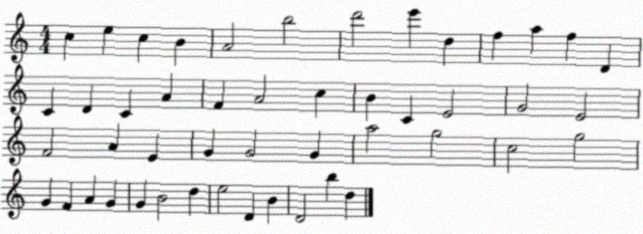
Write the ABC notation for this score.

X:1
T:
M:4/4
L:1/8
K:C
c2 e2 c2 B2 | A4 b4 | d'4 e'2 d2 | f2 a2 f2 D2 |
C2 D2 C2 A2 | F2 A4 c2 | B2 C2 E4 | G4 E4 |
F4 A2 E2 | G2 G4 G2 | a4 g4 | c4 g4 |
G2 F2 A2 G2 | G2 B4 d2 | e4 D2 B2 | D4 b2 d2 |]